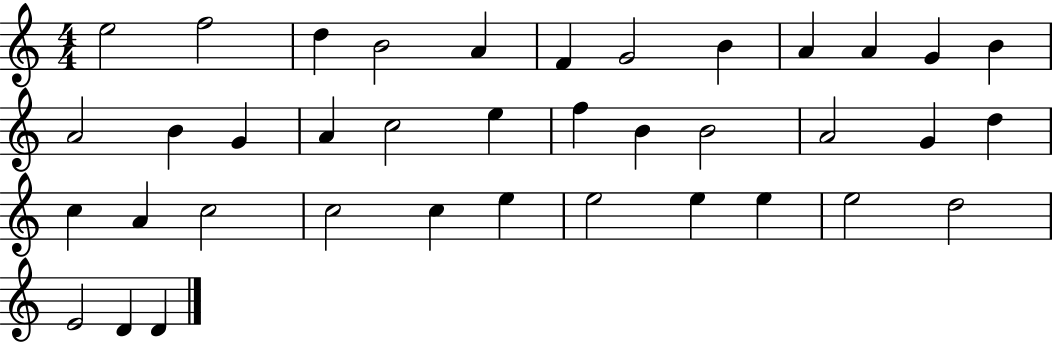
X:1
T:
M:4/4
L:1/8
K:C
e4 f4 | d2 B4 A2 | F2 G4 B2 | A2 A2 G2 B2 |
A4 B2 G2 | A2 c4 e2 | f2 B2 B4 | A4 G2 d2 |
c2 A2 c4 | c4 c2 e2 | e4 e2 e2 | e4 d4 |
E4 D2 D2 |]